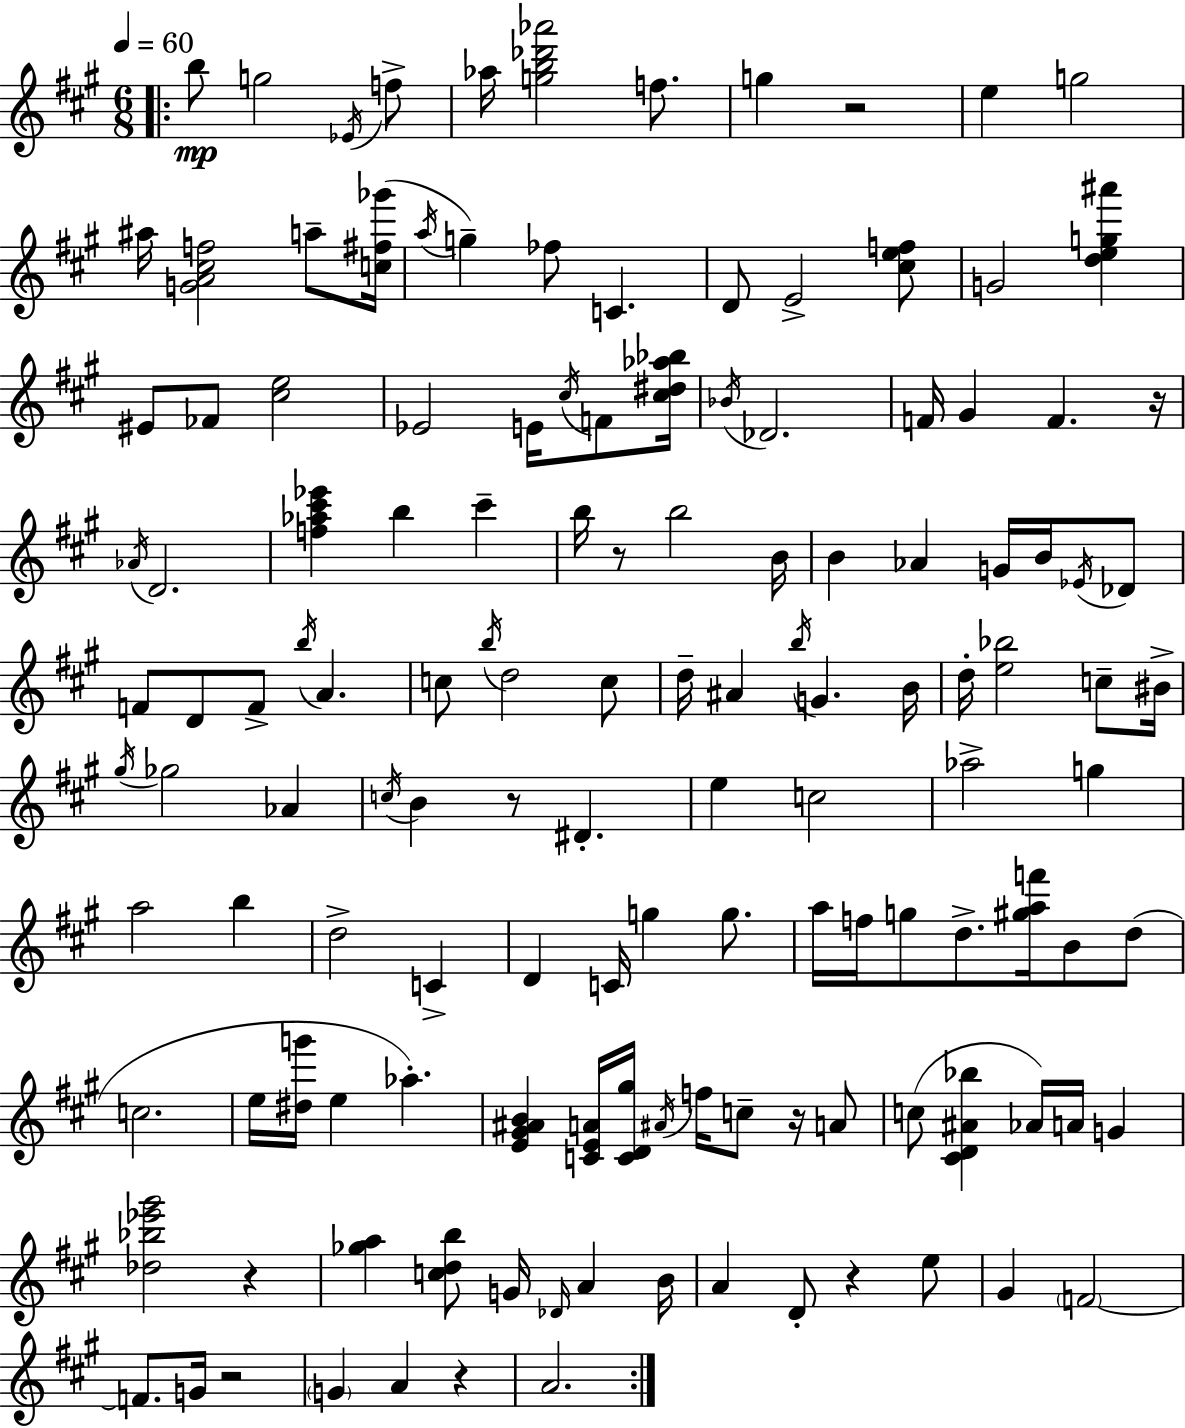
X:1
T:
M:6/8
L:1/8
Q:1/4=60
K:A
|: !mp!b =g4 {/_E/2} !accent!=f | _a/2 [=gb_d'_a']4 =f3/2 | =g2 z4 | e2 =g4 |
^a/2 [=G=Ac=f]4 !tenuto!=a ([=c^f_g']/2 | {/a/2} !tenuto!=g2) _f =C3 | D !accent!E4 [ce=f] | =G4 [de=g^a']2 |
^E _F [c=e]4 | _E4 =E/2 {/c/2} =F [c^d_a_b]/2 | {/_B/2} _D6 | =F/2 G2 =F3 z/2 |
{/_A/2} D6 | [=f_ac'_e']2 b2 !tenuto!c'2 | b/2 z b4 B/2 | B2 _A2 =G/2 B/2 {/_E/2} _D |
=F D !accent!=F {/b/2} A3 | =c {/b/2} d4 =c | !tenuto!d/2 ^A2 {/b/2} =G3 B/2 | .d/2 [e_b]4 !tenuto!=c !accent!^B/2 |
{/g/2} _g4 _A2 | {/=c/2} B2 z .^D3 | e2 =c4 | !accent!_a4 =g2 |
a4 b2 | !accent!d4 !accent!=C2 | D2 =C/2 =g2 =g3/2 | a/2 =f/2 =g !accent!d3/2 [^ga=f']/2 B (d |
=c6 | e/2 [^d=g']/2 e2 ._a3) | [EG^AB]2 [=CE=A]/2 [=CDg]/2 {/^A/2} =f/2 !tenuto!=c z/2 =A | (=c [^CD^A_b]2 _A/2) =A/2 =G2 |
[_d_b_e'g']4 z2 | [_ga]2 [=cdb] =G/2 {_D/2} A2 B/2 | A2 .D z2 e | G2 =F4- |
=F3/2 =G/2 z4 | =G2 A2 z2 | A6 :|